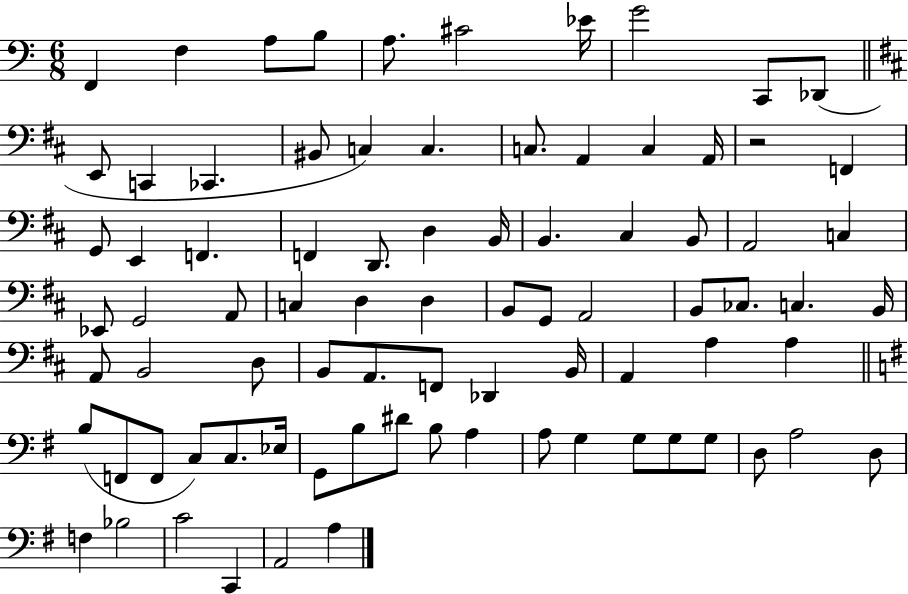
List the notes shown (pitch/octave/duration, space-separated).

F2/q F3/q A3/e B3/e A3/e. C#4/h Eb4/s G4/h C2/e Db2/e E2/e C2/q Cb2/q. B#2/e C3/q C3/q. C3/e. A2/q C3/q A2/s R/h F2/q G2/e E2/q F2/q. F2/q D2/e. D3/q B2/s B2/q. C#3/q B2/e A2/h C3/q Eb2/e G2/h A2/e C3/q D3/q D3/q B2/e G2/e A2/h B2/e Cb3/e. C3/q. B2/s A2/e B2/h D3/e B2/e A2/e. F2/e Db2/q B2/s A2/q A3/q A3/q B3/e F2/e F2/e C3/e C3/e. Eb3/s G2/e B3/e D#4/e B3/e A3/q A3/e G3/q G3/e G3/e G3/e D3/e A3/h D3/e F3/q Bb3/h C4/h C2/q A2/h A3/q